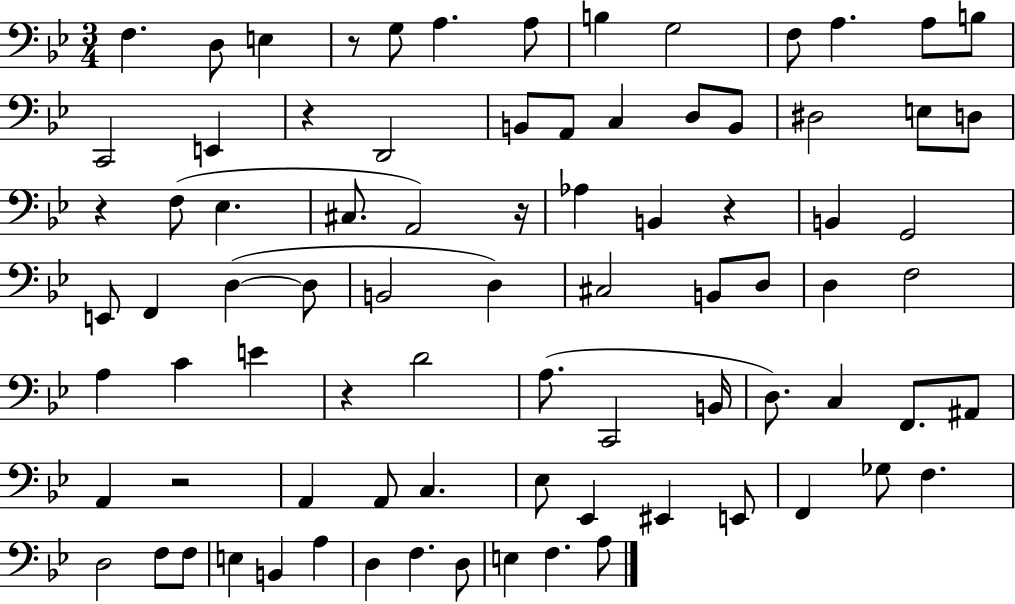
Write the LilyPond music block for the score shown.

{
  \clef bass
  \numericTimeSignature
  \time 3/4
  \key bes \major
  f4. d8 e4 | r8 g8 a4. a8 | b4 g2 | f8 a4. a8 b8 | \break c,2 e,4 | r4 d,2 | b,8 a,8 c4 d8 b,8 | dis2 e8 d8 | \break r4 f8( ees4. | cis8. a,2) r16 | aes4 b,4 r4 | b,4 g,2 | \break e,8 f,4 d4~( d8 | b,2 d4) | cis2 b,8 d8 | d4 f2 | \break a4 c'4 e'4 | r4 d'2 | a8.( c,2 b,16 | d8.) c4 f,8. ais,8 | \break a,4 r2 | a,4 a,8 c4. | ees8 ees,4 eis,4 e,8 | f,4 ges8 f4. | \break d2 f8 f8 | e4 b,4 a4 | d4 f4. d8 | e4 f4. a8 | \break \bar "|."
}